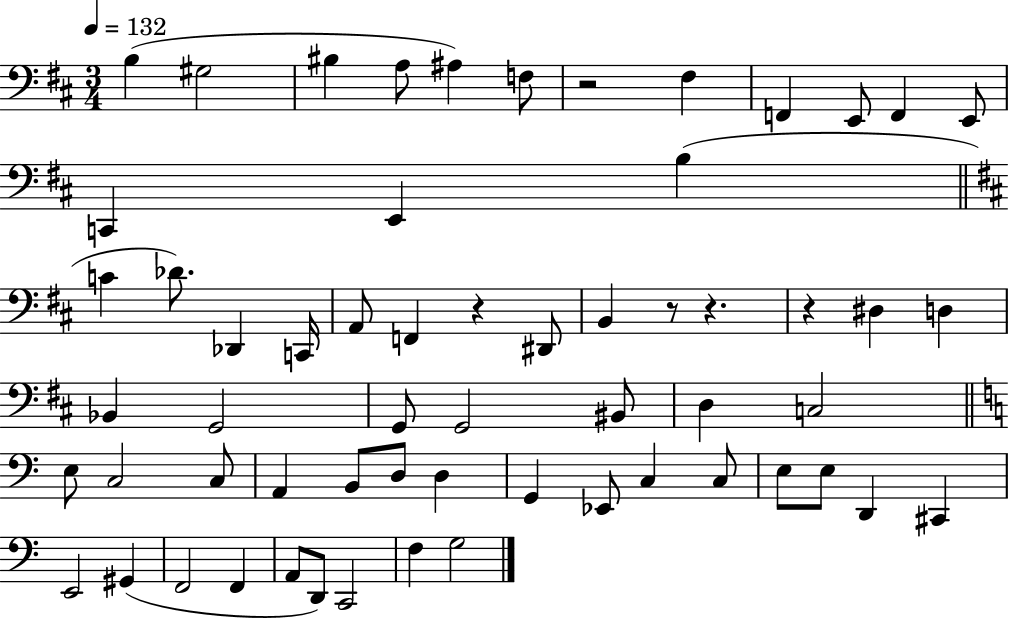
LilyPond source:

{
  \clef bass
  \numericTimeSignature
  \time 3/4
  \key d \major
  \tempo 4 = 132
  b4( gis2 | bis4 a8 ais4) f8 | r2 fis4 | f,4 e,8 f,4 e,8 | \break c,4 e,4 b4( | \bar "||" \break \key d \major c'4 des'8.) des,4 c,16 | a,8 f,4 r4 dis,8 | b,4 r8 r4. | r4 dis4 d4 | \break bes,4 g,2 | g,8 g,2 bis,8 | d4 c2 | \bar "||" \break \key a \minor e8 c2 c8 | a,4 b,8 d8 d4 | g,4 ees,8 c4 c8 | e8 e8 d,4 cis,4 | \break e,2 gis,4( | f,2 f,4 | a,8 d,8) c,2 | f4 g2 | \break \bar "|."
}